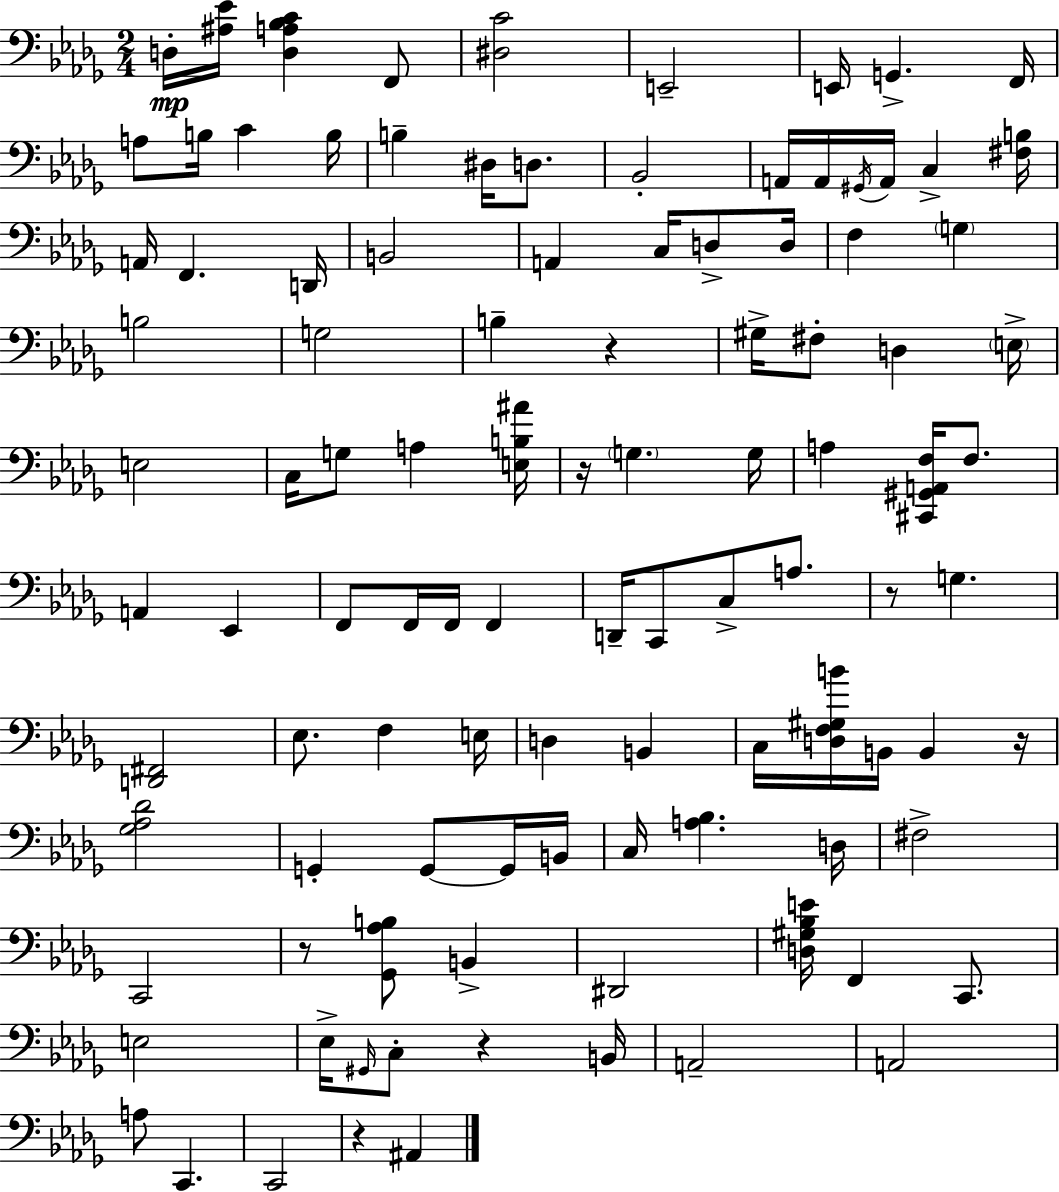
D3/s [A#3,Eb4]/s [D3,A3,Bb3,C4]/q F2/e [D#3,C4]/h E2/h E2/s G2/q. F2/s A3/e B3/s C4/q B3/s B3/q D#3/s D3/e. Bb2/h A2/s A2/s {G#2/s} A2/s C3/q [F#3,B3]/s A2/s F2/q. D2/s B2/h A2/q C3/s D3/e D3/s F3/q G3/q B3/h G3/h B3/q R/q G#3/s F#3/e D3/q E3/s E3/h C3/s G3/e A3/q [E3,B3,A#4]/s R/s G3/q. G3/s A3/q [C#2,G#2,A2,F3]/s F3/e. A2/q Eb2/q F2/e F2/s F2/s F2/q D2/s C2/e C3/e A3/e. R/e G3/q. [D2,F#2]/h Eb3/e. F3/q E3/s D3/q B2/q C3/s [D3,F3,G#3,B4]/s B2/s B2/q R/s [Gb3,Ab3,Db4]/h G2/q G2/e G2/s B2/s C3/s [A3,Bb3]/q. D3/s F#3/h C2/h R/e [Gb2,Ab3,B3]/e B2/q D#2/h [D3,G#3,Bb3,E4]/s F2/q C2/e. E3/h Eb3/s {G#2/s} C3/e R/q B2/s A2/h A2/h A3/e C2/q. C2/h R/q A#2/q